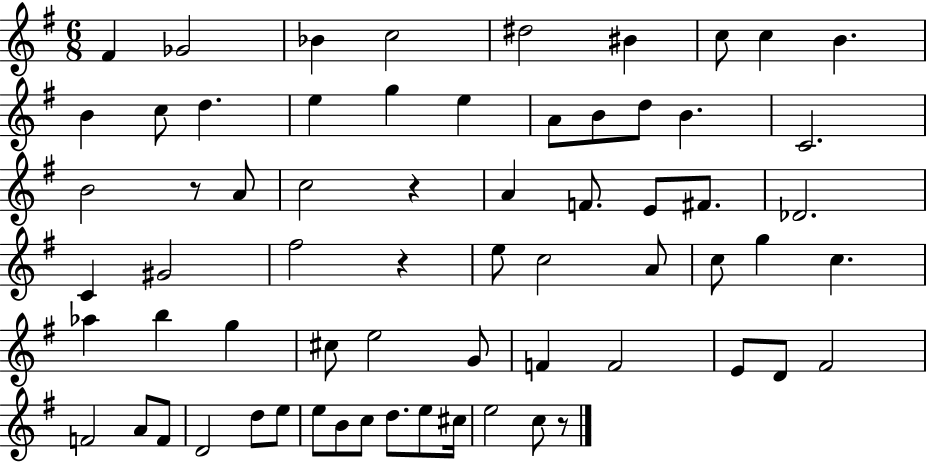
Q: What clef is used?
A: treble